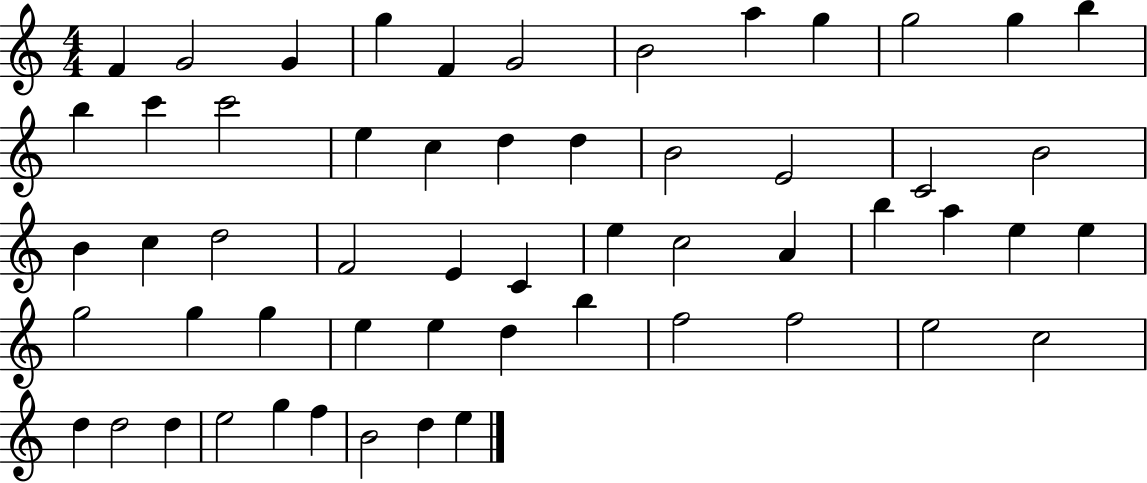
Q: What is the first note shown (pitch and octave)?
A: F4